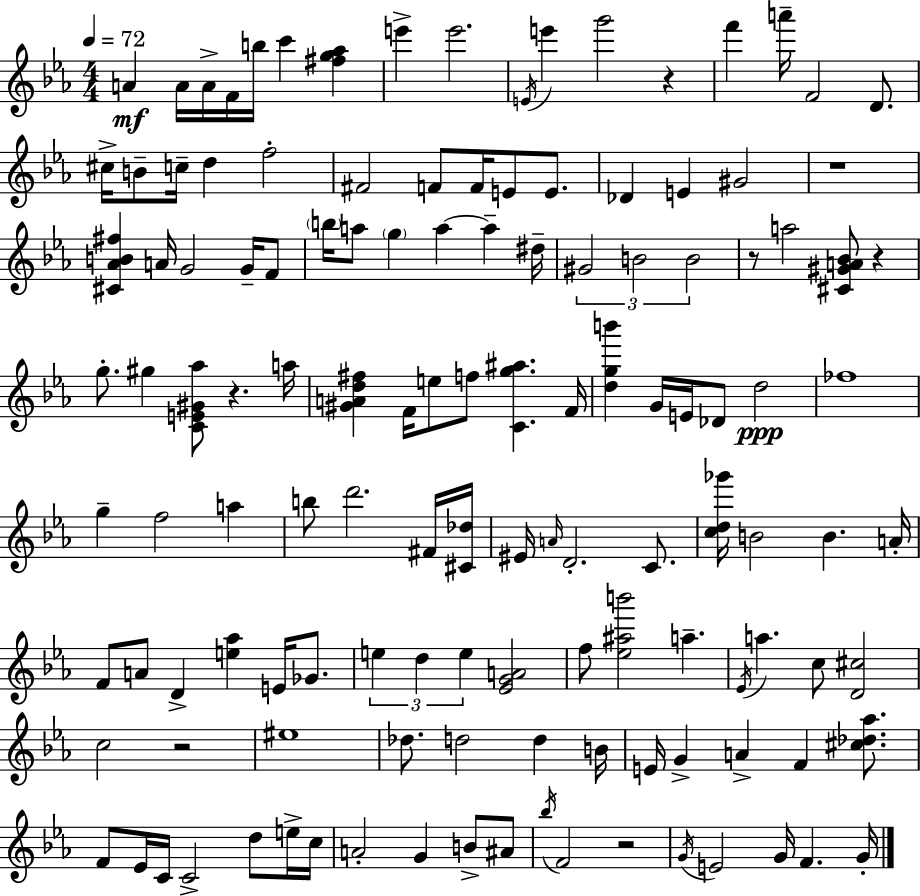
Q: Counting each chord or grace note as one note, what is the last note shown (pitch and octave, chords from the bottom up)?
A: G4